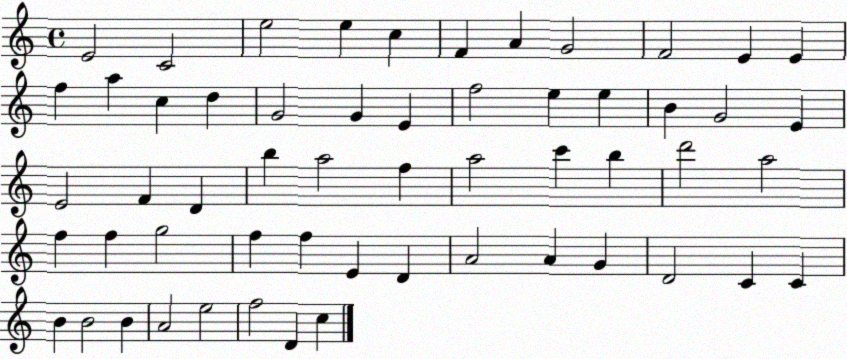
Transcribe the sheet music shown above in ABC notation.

X:1
T:
M:C
L:1/8
K:C
E4 C4 | e4 e2 c2 | F2 A2 G4 | F4 E2 E2 |
f2 a2 c2 d2 | G4 G2 E2 | f4 e2 e2 | B2 G4 E2 |
E4 F2 D2 | b2 a4 f2 | a4 c'2 b2 | d'4 a4 |
f2 f2 g4 | f2 f2 E2 D2 | A4 A2 G2 | D4 C2 C2 |
B2 B4 B2 | A4 e4 | f4 D2 c2 |]